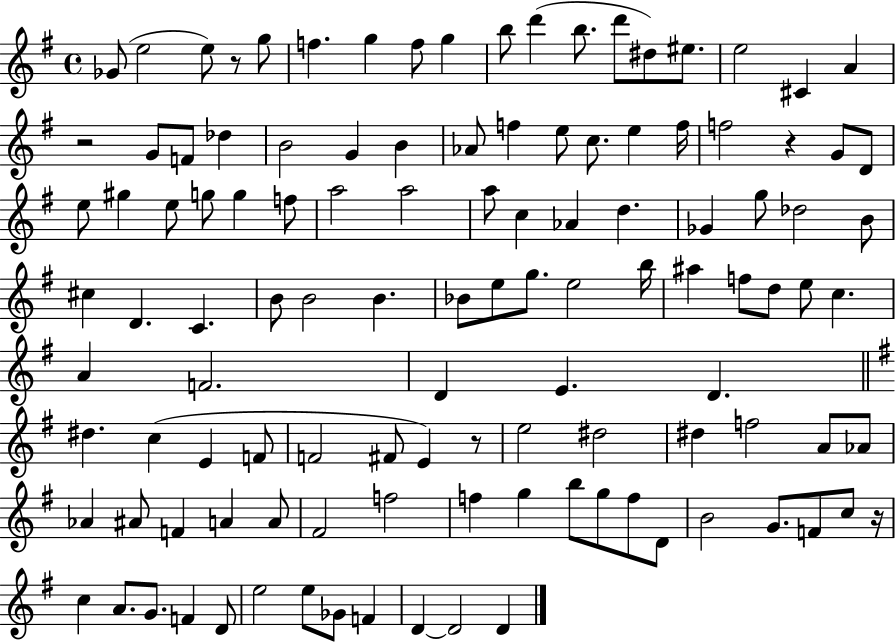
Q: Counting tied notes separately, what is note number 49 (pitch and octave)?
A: C#5